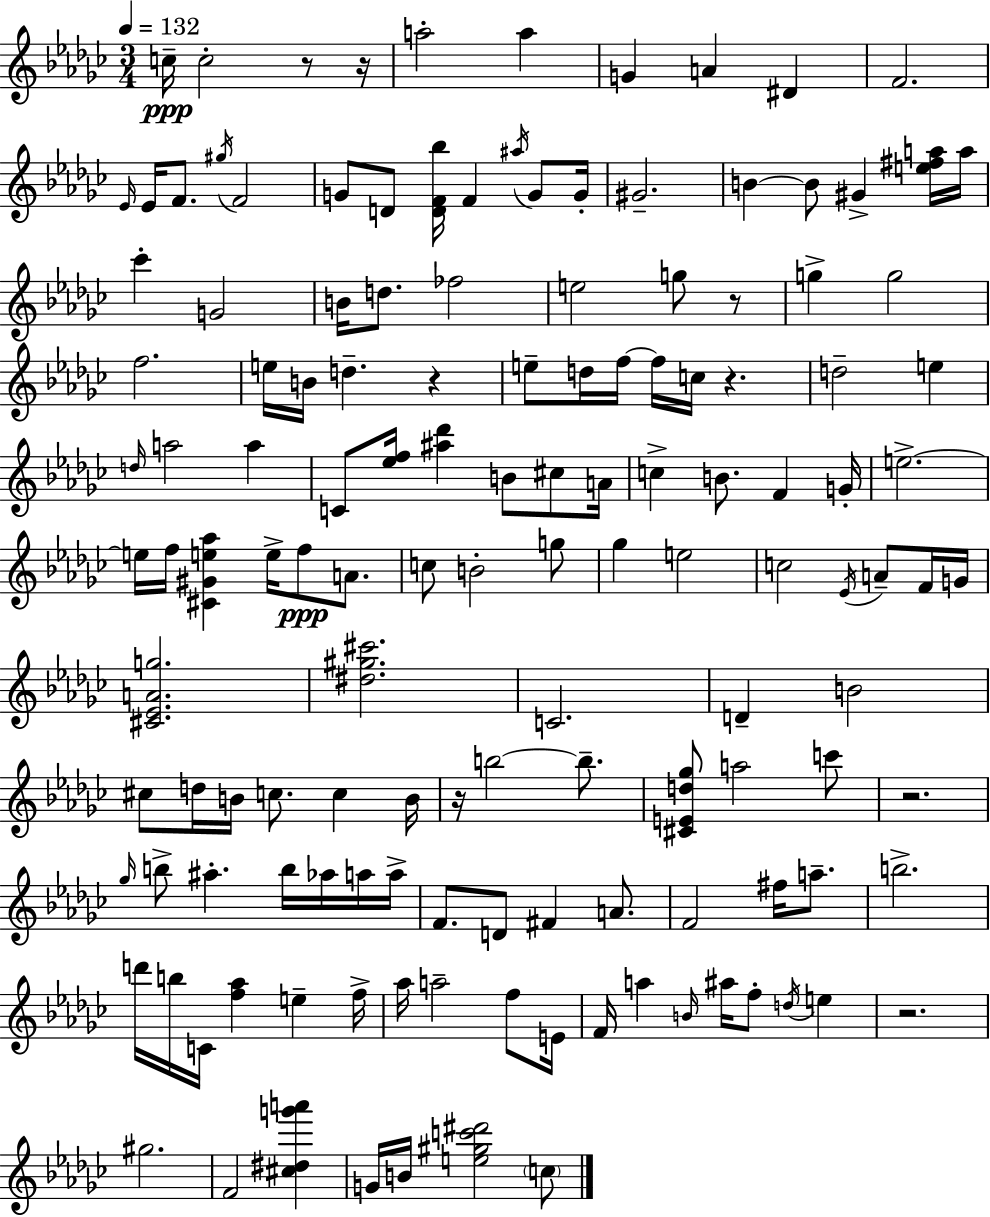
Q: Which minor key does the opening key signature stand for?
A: Eb minor